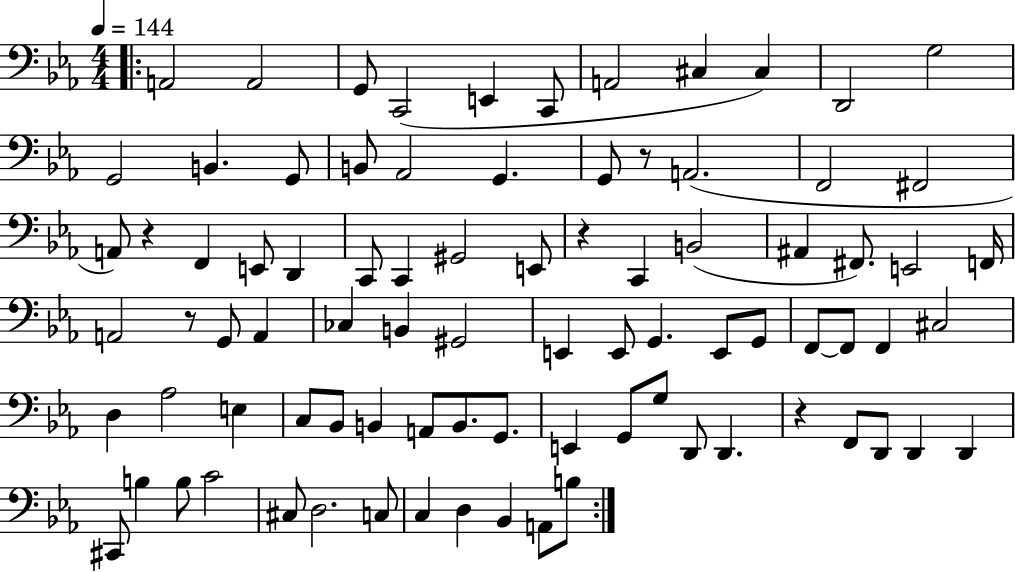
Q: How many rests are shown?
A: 5